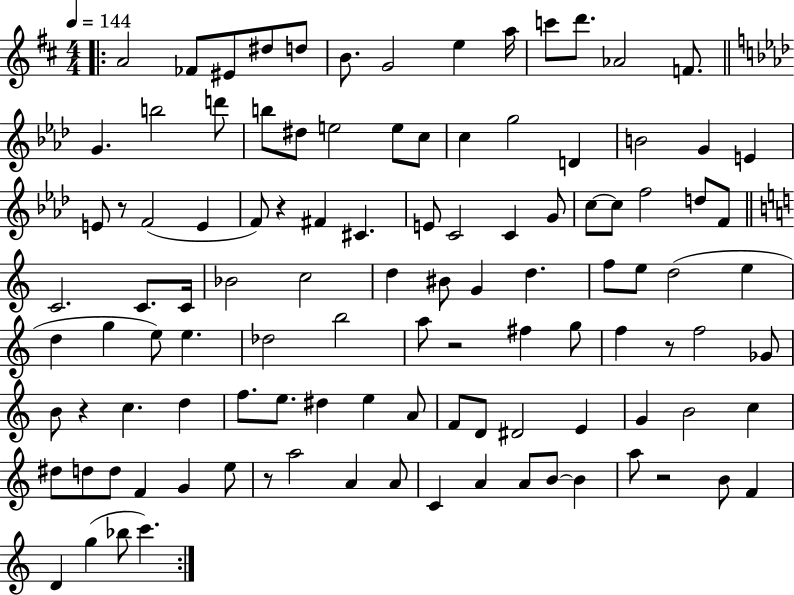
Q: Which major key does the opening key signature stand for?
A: D major